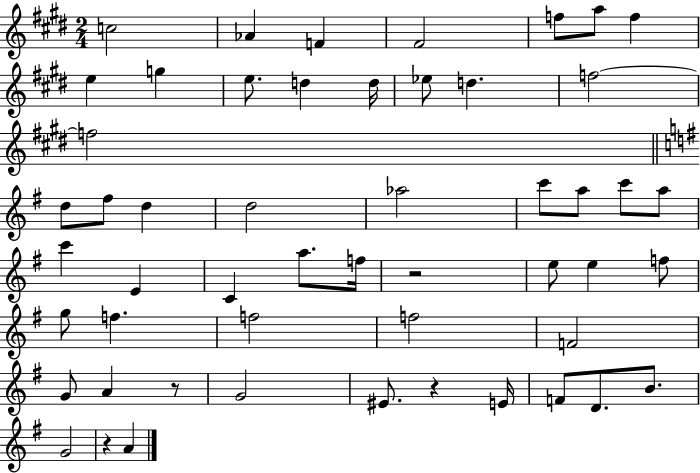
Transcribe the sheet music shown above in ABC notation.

X:1
T:
M:2/4
L:1/8
K:E
=c4 | _A2 =F2 | F4 | =f a =f2 |
e2 =g2 | e3/2 =d2 =d/2 | _e =d3 | =f4- |
=f4 ||
K:G
d f d2 | d4 | _a4 | c' a c' a |
c'2 E2 | C2 a3/2 =f/2 | z4 | e e2 =f |
g =f3 | =f4 | =f4 | =F4 |
G A2 z | G4 | ^E3/2 z2 =E/2 | =F D3/2 B3/2 |
G4 | z2 A2 |]